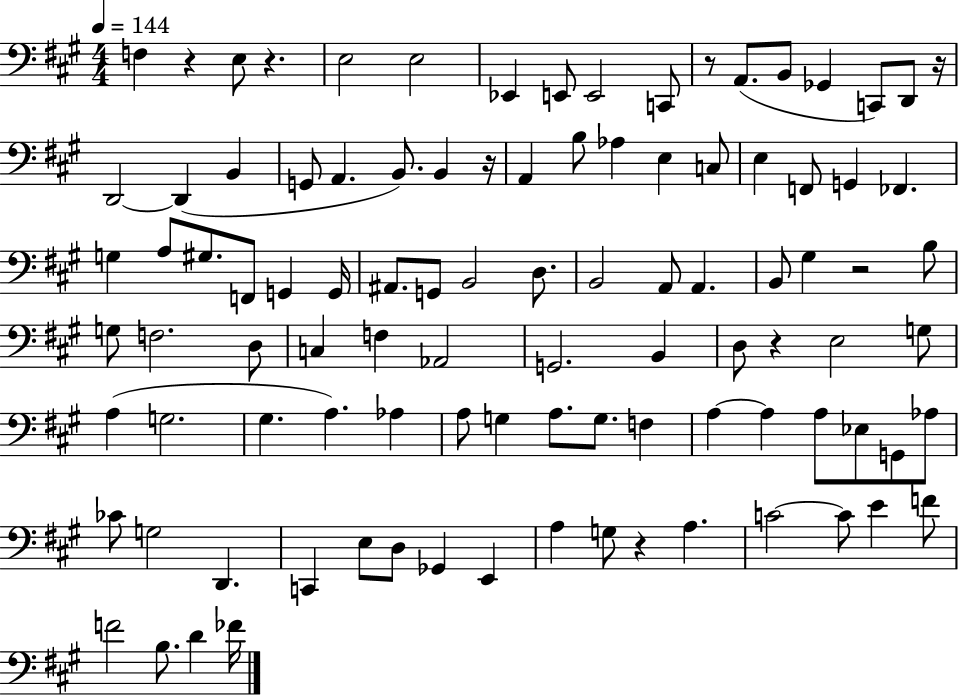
X:1
T:
M:4/4
L:1/8
Q:1/4=144
K:A clef=bass
=F,2 z2 E, z3 | E,4 E,4 | _E,,2 =E,, =E,,4 =C,, | z (A,,3/2 B,, _G,,2 =C,,) D,, z/2 |
D,,4- (D,,2 B,,2 | =G,, A,,3 B,,3/2) B,,2 z/2 | A,,2 B, _A,2 E,2 =C, | E,2 =F,, =G,,2 _F,,3 |
=G,2 A, ^G,3/2 =F,, =G,,2 =G,,/2 | ^A,,3/2 =G,, B,,4 D,3/2 | B,,4 A,, A,,3 | B,, G,2 z4 B, |
=G, =F,6 D, | =C,2 =F,2 _A,,4 | =G,,6 B,,2 | D, z2 E,4 =G, |
(A,2 =G,6 | G,3 A,3) _A,2 | A, =G,2 A,3/2 =G,3/2 =F,2 | A,2- A,2 A, _E, =G,, _A, |
_C =G,4 D,,3 | =C,,2 E, D, _G,,2 E,,2 | A,2 =G, z2 A,3 | =C4- =C E2 =F |
=F4 B,3/2 D2 _F/2 |]